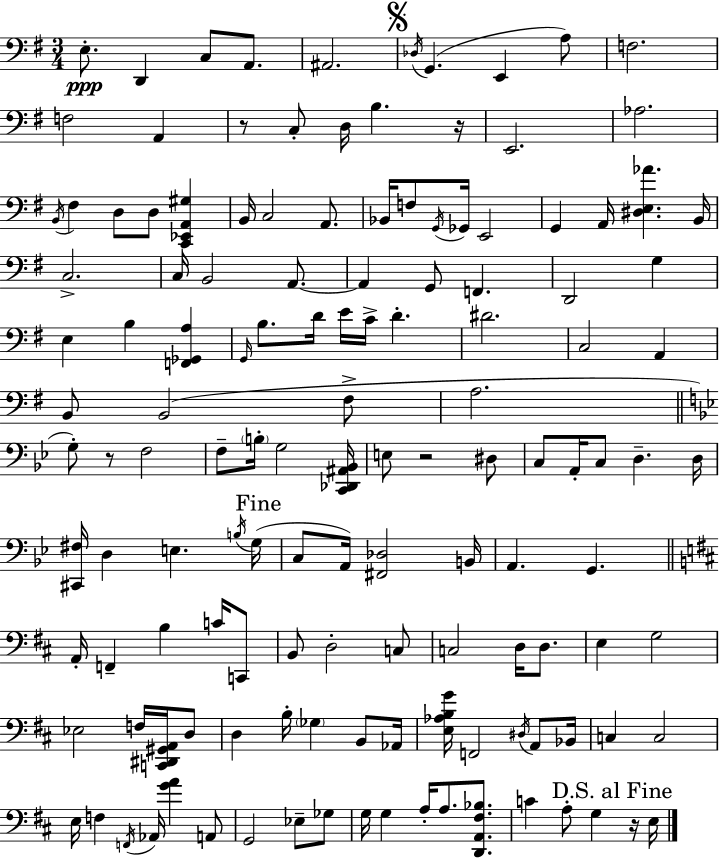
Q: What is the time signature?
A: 3/4